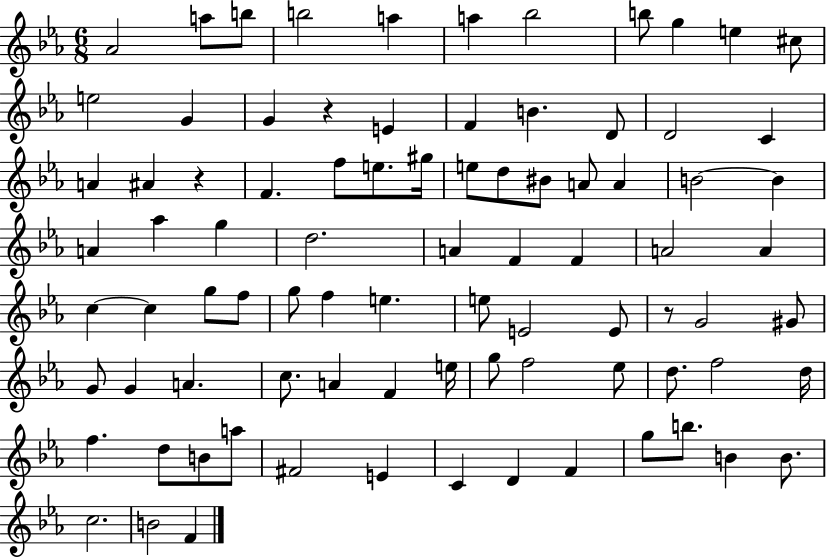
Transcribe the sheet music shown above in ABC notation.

X:1
T:
M:6/8
L:1/8
K:Eb
A4 =a =b | =b4 =a2 | =a2 b4 | =b g2 =e2 ^c |
=e4 G2 | G2 z2 =E2 | F2 =B3 D | D4 C2 |
=A2 ^A2 z2 | F3 f =e3/2 ^g/2 | =e d ^B =A =A2 | =B4- =B2 |
=A2 _a2 g2 | d6 | =A2 F2 F2 | =A4 =A2 |
c2- c2 g f | g f2 =e3 | =e =E4 =E | z G4 ^G |
G G2 =A3 | c3/2 =A2 F2 =e/2 | g f4 e | d3/2 f4 d/2 |
f3 d =B =a | ^F4 =E2 | C2 D2 F2 | g =b3/2 =B2 =B3/2 |
c6 | =B4 F2 |]